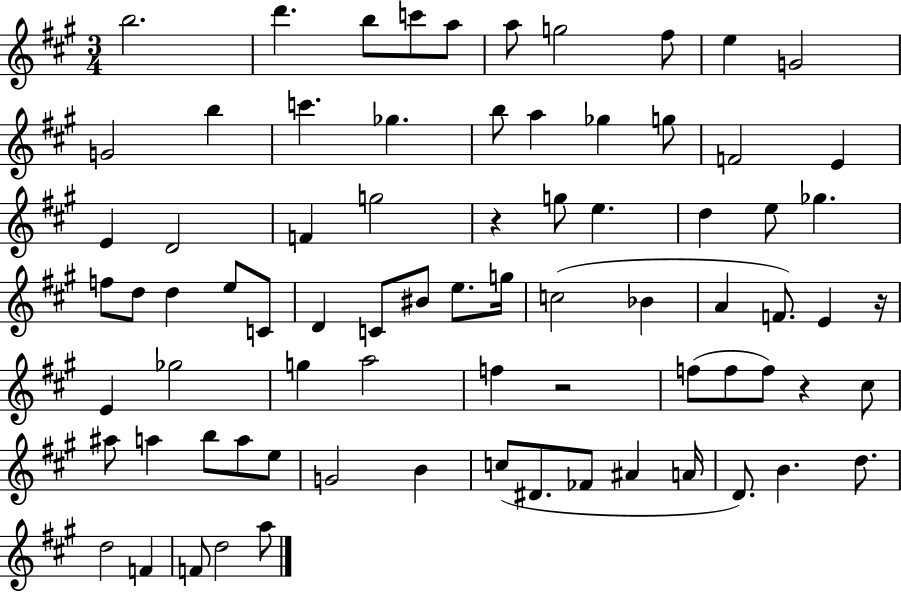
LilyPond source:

{
  \clef treble
  \numericTimeSignature
  \time 3/4
  \key a \major
  b''2. | d'''4. b''8 c'''8 a''8 | a''8 g''2 fis''8 | e''4 g'2 | \break g'2 b''4 | c'''4. ges''4. | b''8 a''4 ges''4 g''8 | f'2 e'4 | \break e'4 d'2 | f'4 g''2 | r4 g''8 e''4. | d''4 e''8 ges''4. | \break f''8 d''8 d''4 e''8 c'8 | d'4 c'8 bis'8 e''8. g''16 | c''2( bes'4 | a'4 f'8.) e'4 r16 | \break e'4 ges''2 | g''4 a''2 | f''4 r2 | f''8( f''8 f''8) r4 cis''8 | \break ais''8 a''4 b''8 a''8 e''8 | g'2 b'4 | c''8( dis'8. fes'8 ais'4 a'16 | d'8.) b'4. d''8. | \break d''2 f'4 | f'8 d''2 a''8 | \bar "|."
}